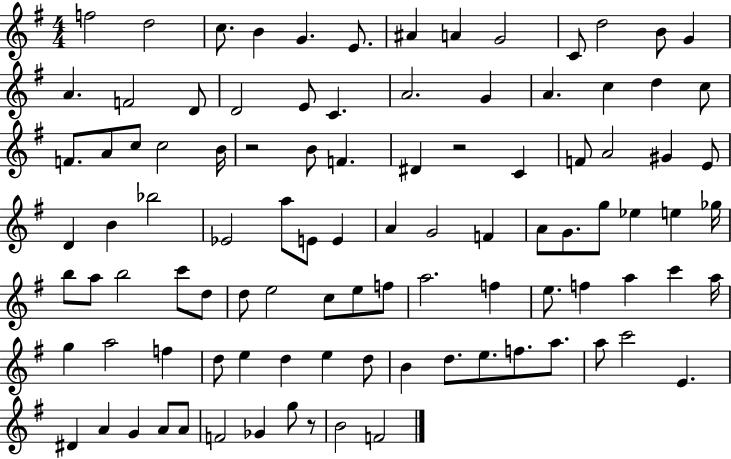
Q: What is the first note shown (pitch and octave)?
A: F5